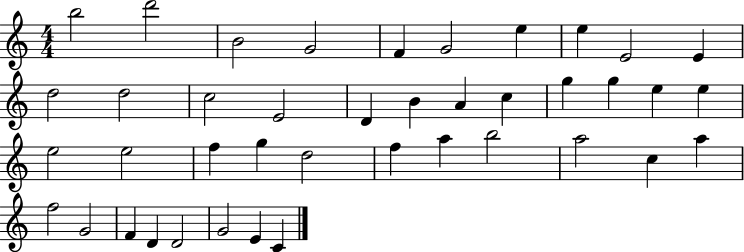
{
  \clef treble
  \numericTimeSignature
  \time 4/4
  \key c \major
  b''2 d'''2 | b'2 g'2 | f'4 g'2 e''4 | e''4 e'2 e'4 | \break d''2 d''2 | c''2 e'2 | d'4 b'4 a'4 c''4 | g''4 g''4 e''4 e''4 | \break e''2 e''2 | f''4 g''4 d''2 | f''4 a''4 b''2 | a''2 c''4 a''4 | \break f''2 g'2 | f'4 d'4 d'2 | g'2 e'4 c'4 | \bar "|."
}